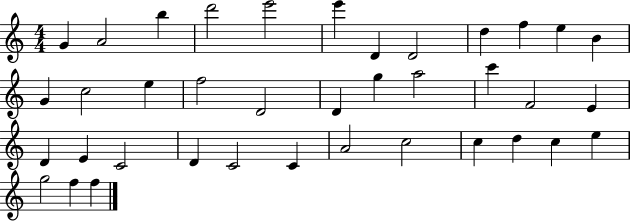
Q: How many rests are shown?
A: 0